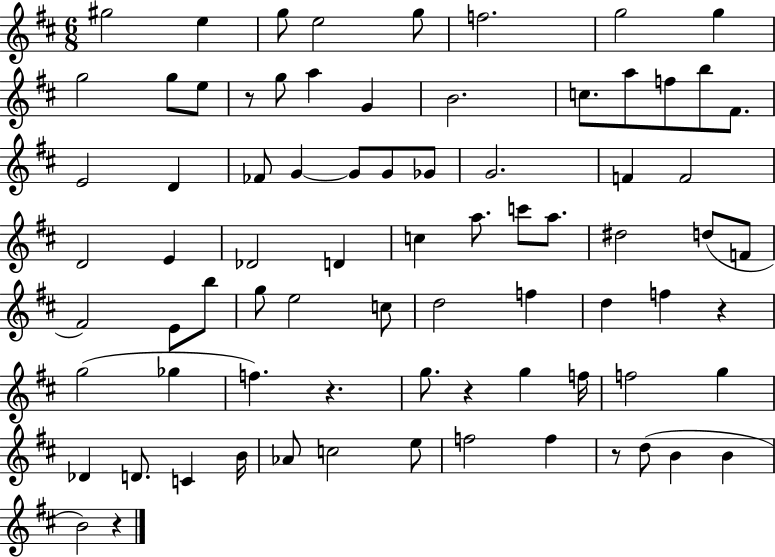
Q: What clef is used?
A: treble